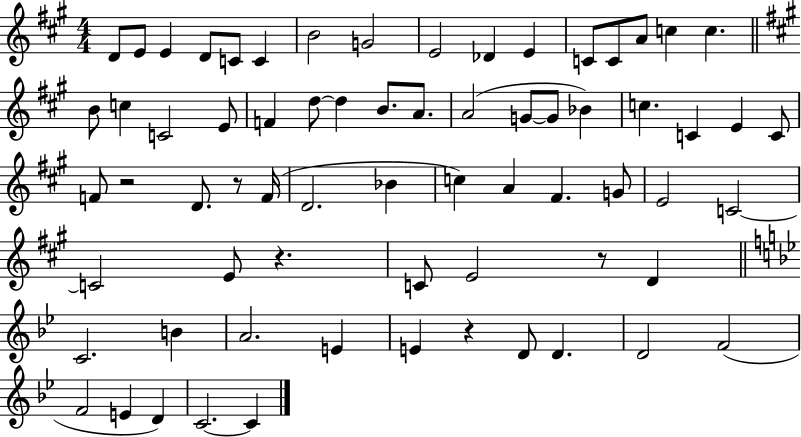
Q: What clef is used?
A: treble